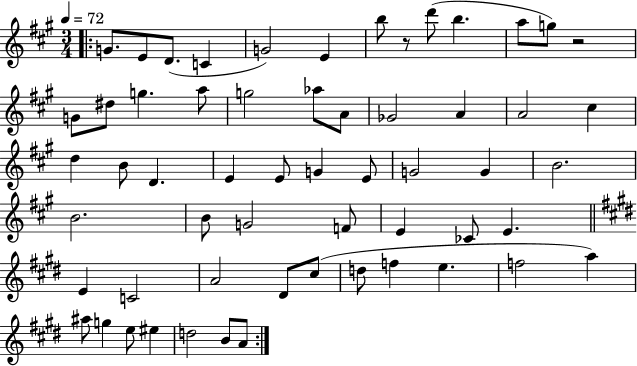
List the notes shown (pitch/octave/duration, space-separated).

G4/e. E4/e D4/e. C4/q G4/h E4/q B5/e R/e D6/e B5/q. A5/e G5/e R/h G4/e D#5/e G5/q. A5/e G5/h Ab5/e A4/e Gb4/h A4/q A4/h C#5/q D5/q B4/e D4/q. E4/q E4/e G4/q E4/e G4/h G4/q B4/h. B4/h. B4/e G4/h F4/e E4/q Cb4/e E4/q. E4/q C4/h A4/h D#4/e C#5/e D5/e F5/q E5/q. F5/h A5/q A#5/e G5/q E5/e E#5/q D5/h B4/e A4/e